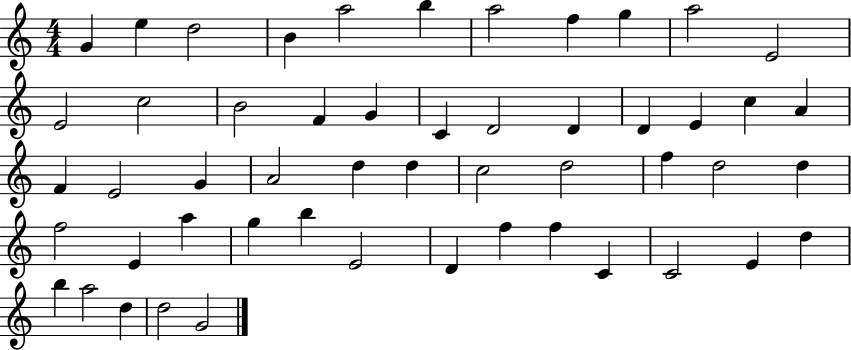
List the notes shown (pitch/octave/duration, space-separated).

G4/q E5/q D5/h B4/q A5/h B5/q A5/h F5/q G5/q A5/h E4/h E4/h C5/h B4/h F4/q G4/q C4/q D4/h D4/q D4/q E4/q C5/q A4/q F4/q E4/h G4/q A4/h D5/q D5/q C5/h D5/h F5/q D5/h D5/q F5/h E4/q A5/q G5/q B5/q E4/h D4/q F5/q F5/q C4/q C4/h E4/q D5/q B5/q A5/h D5/q D5/h G4/h